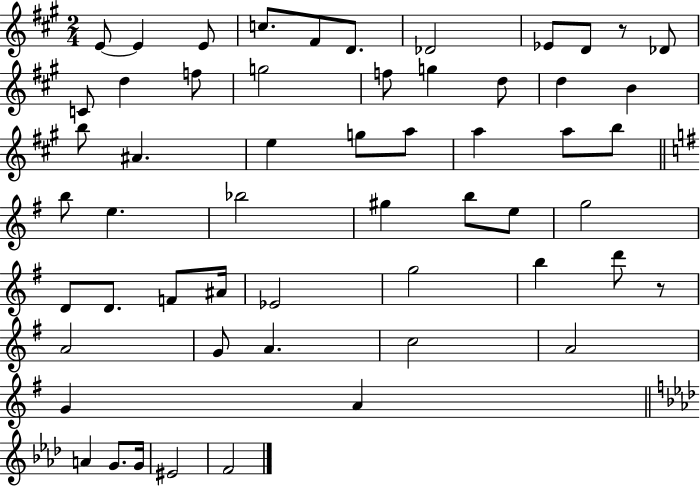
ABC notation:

X:1
T:
M:2/4
L:1/8
K:A
E- E2 E | =c3/2 F D3/2 | _D4 | _E D z _D |
=C d2 =f | =g4 | =f =g2 d | d2 B2 |
b ^A3 | e2 =g a | a2 a b ||
K:G
b e3 | _b4 | ^g2 b e | g4 |
D D3/2 =F ^A/2 | _E4 | g4 | b2 d' z |
A4 | G A3 | c4 | A4 |
G2 A2 ||
K:Fm
=A2 G3/2 G/2 | ^E4 | F4 |]